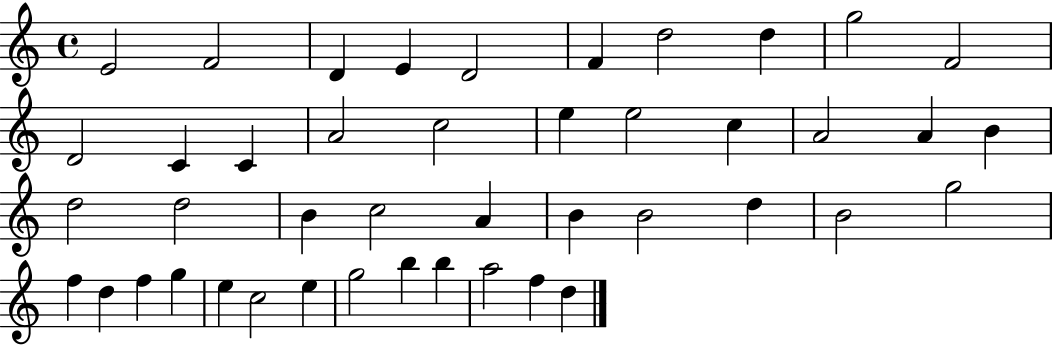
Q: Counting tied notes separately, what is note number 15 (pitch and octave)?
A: C5